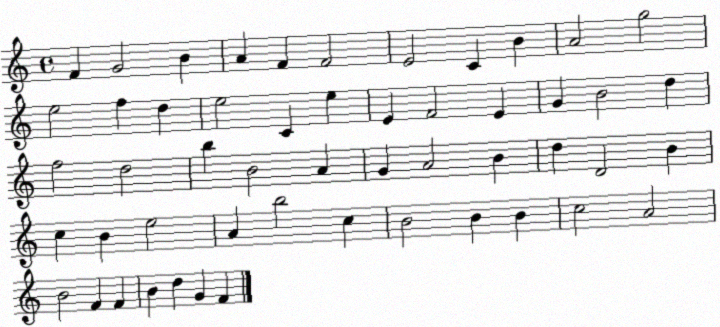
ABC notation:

X:1
T:
M:C
L:1/8
K:C
F2 G4 B2 | A2 F2 F4 | E4 C2 B2 | A4 g4 |
e4 f2 d2 | e4 C2 e2 | E2 F4 E2 | G2 B4 d2 |
f4 d4 | b2 B4 A2 | G2 A4 B2 | d2 D4 B2 |
c2 B2 e4 | A2 b4 c2 | B4 B2 B2 | c4 A4 |
B4 F2 F2 | B2 d2 G2 F2 |]